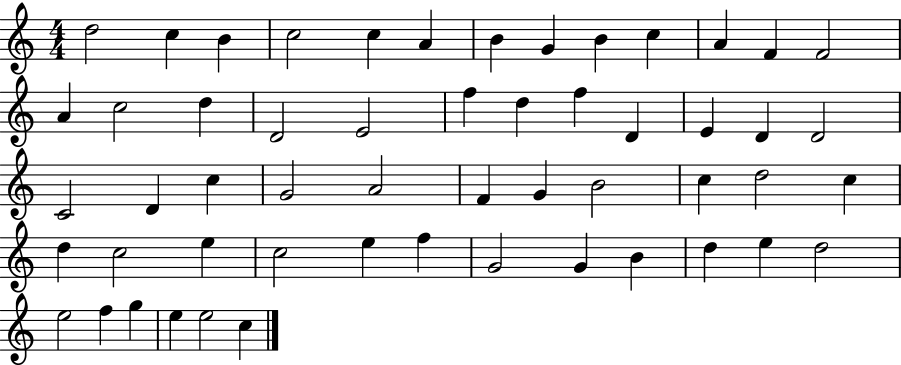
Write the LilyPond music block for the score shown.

{
  \clef treble
  \numericTimeSignature
  \time 4/4
  \key c \major
  d''2 c''4 b'4 | c''2 c''4 a'4 | b'4 g'4 b'4 c''4 | a'4 f'4 f'2 | \break a'4 c''2 d''4 | d'2 e'2 | f''4 d''4 f''4 d'4 | e'4 d'4 d'2 | \break c'2 d'4 c''4 | g'2 a'2 | f'4 g'4 b'2 | c''4 d''2 c''4 | \break d''4 c''2 e''4 | c''2 e''4 f''4 | g'2 g'4 b'4 | d''4 e''4 d''2 | \break e''2 f''4 g''4 | e''4 e''2 c''4 | \bar "|."
}